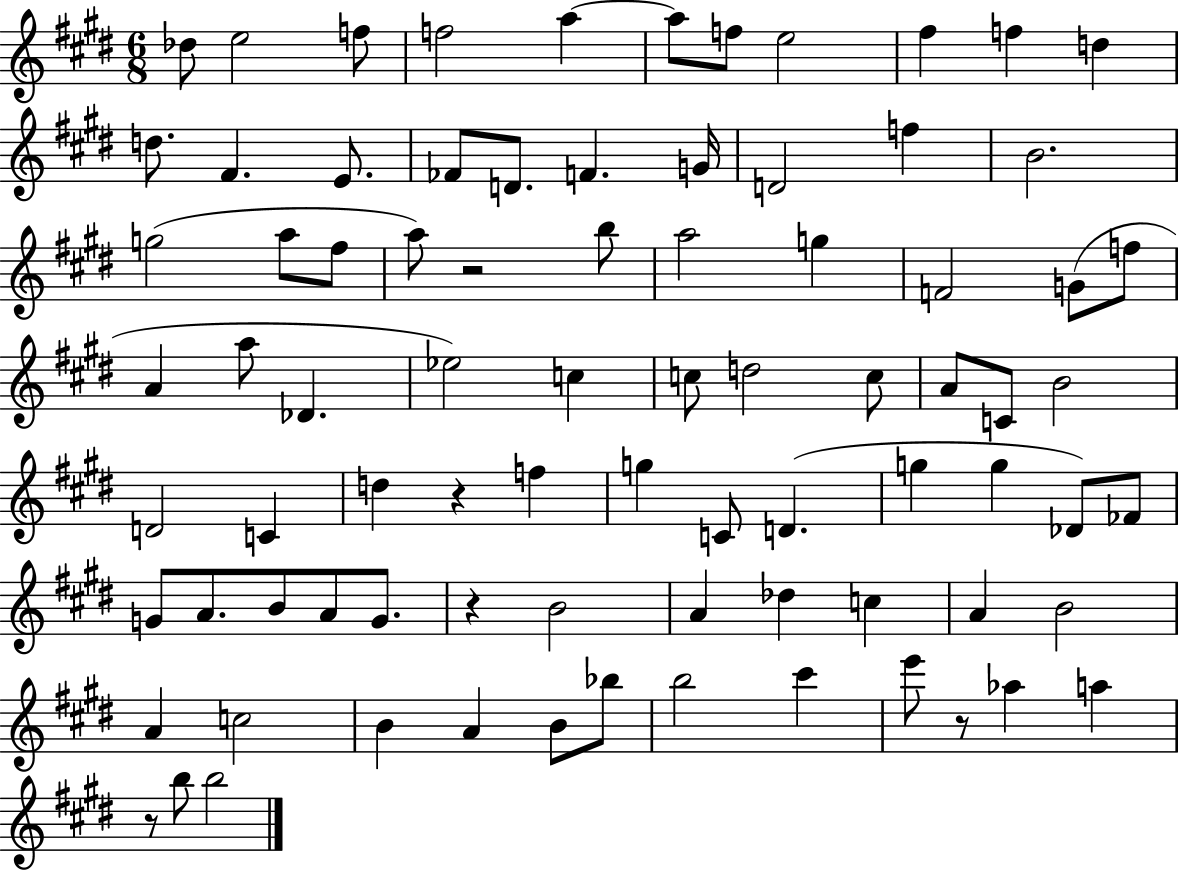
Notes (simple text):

Db5/e E5/h F5/e F5/h A5/q A5/e F5/e E5/h F#5/q F5/q D5/q D5/e. F#4/q. E4/e. Fb4/e D4/e. F4/q. G4/s D4/h F5/q B4/h. G5/h A5/e F#5/e A5/e R/h B5/e A5/h G5/q F4/h G4/e F5/e A4/q A5/e Db4/q. Eb5/h C5/q C5/e D5/h C5/e A4/e C4/e B4/h D4/h C4/q D5/q R/q F5/q G5/q C4/e D4/q. G5/q G5/q Db4/e Fb4/e G4/e A4/e. B4/e A4/e G4/e. R/q B4/h A4/q Db5/q C5/q A4/q B4/h A4/q C5/h B4/q A4/q B4/e Bb5/e B5/h C#6/q E6/e R/e Ab5/q A5/q R/e B5/e B5/h